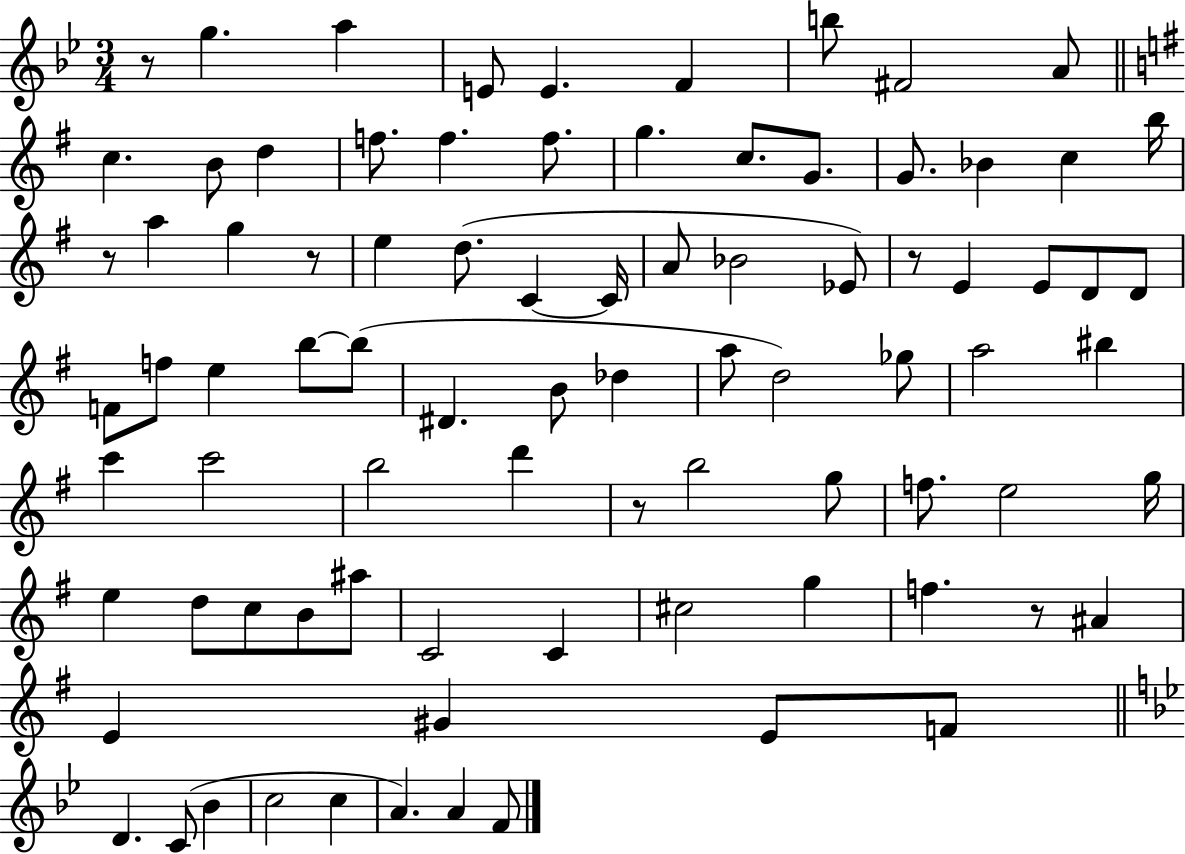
R/e G5/q. A5/q E4/e E4/q. F4/q B5/e F#4/h A4/e C5/q. B4/e D5/q F5/e. F5/q. F5/e. G5/q. C5/e. G4/e. G4/e. Bb4/q C5/q B5/s R/e A5/q G5/q R/e E5/q D5/e. C4/q C4/s A4/e Bb4/h Eb4/e R/e E4/q E4/e D4/e D4/e F4/e F5/e E5/q B5/e B5/e D#4/q. B4/e Db5/q A5/e D5/h Gb5/e A5/h B#5/q C6/q C6/h B5/h D6/q R/e B5/h G5/e F5/e. E5/h G5/s E5/q D5/e C5/e B4/e A#5/e C4/h C4/q C#5/h G5/q F5/q. R/e A#4/q E4/q G#4/q E4/e F4/e D4/q. C4/e Bb4/q C5/h C5/q A4/q. A4/q F4/e